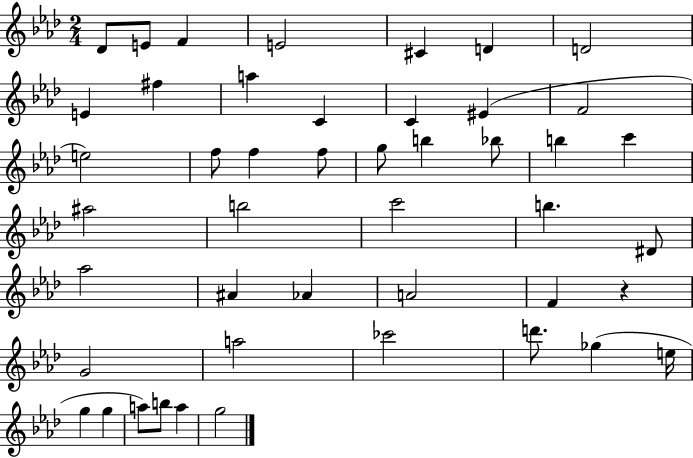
X:1
T:
M:2/4
L:1/8
K:Ab
D =E F2 | =E4 | ^C2 =D2 | =D4 |
=E2 ^f2 | =a2 C2 | C2 (^E2 | F4 |
=e4) | f f2 f | g =b2 _b | =b2 c'2 |
^a4 | =b4 | c'4 | =b3 ^D |
a4 | ^A2 _A2 | =A4 | F2 z2 |
G4 | =a4 | _c'4 | =d'3/2 (_g2 =e/2 |
g2 g2 | =a) =b =a2 | g4 |]